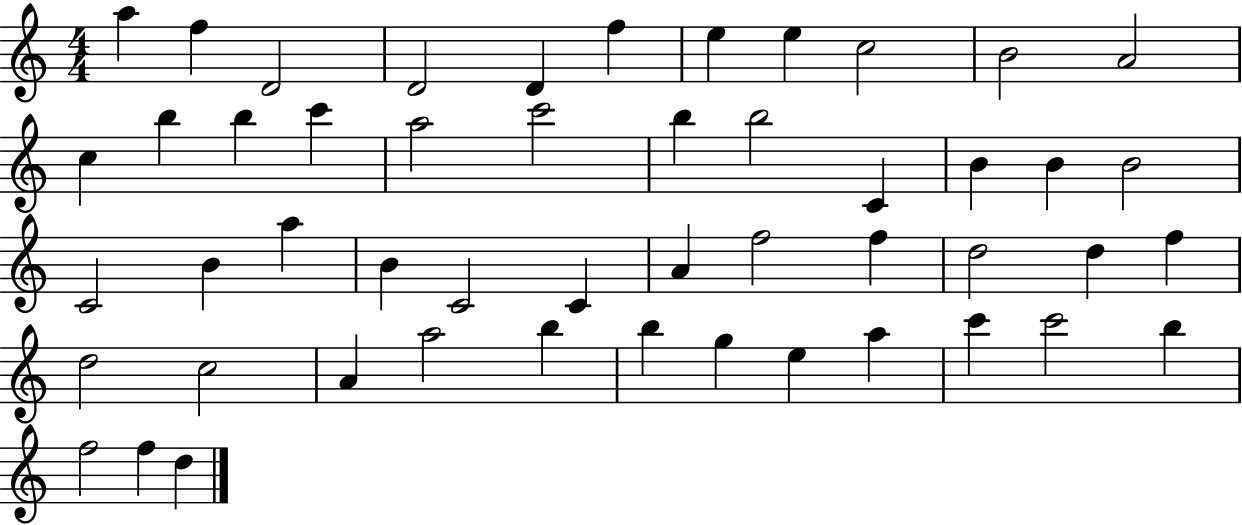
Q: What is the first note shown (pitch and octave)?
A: A5